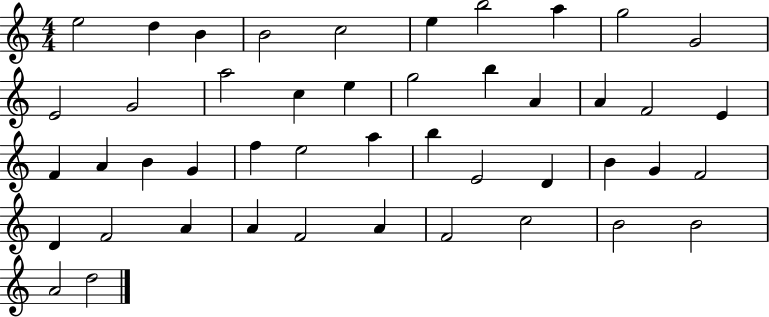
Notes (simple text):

E5/h D5/q B4/q B4/h C5/h E5/q B5/h A5/q G5/h G4/h E4/h G4/h A5/h C5/q E5/q G5/h B5/q A4/q A4/q F4/h E4/q F4/q A4/q B4/q G4/q F5/q E5/h A5/q B5/q E4/h D4/q B4/q G4/q F4/h D4/q F4/h A4/q A4/q F4/h A4/q F4/h C5/h B4/h B4/h A4/h D5/h